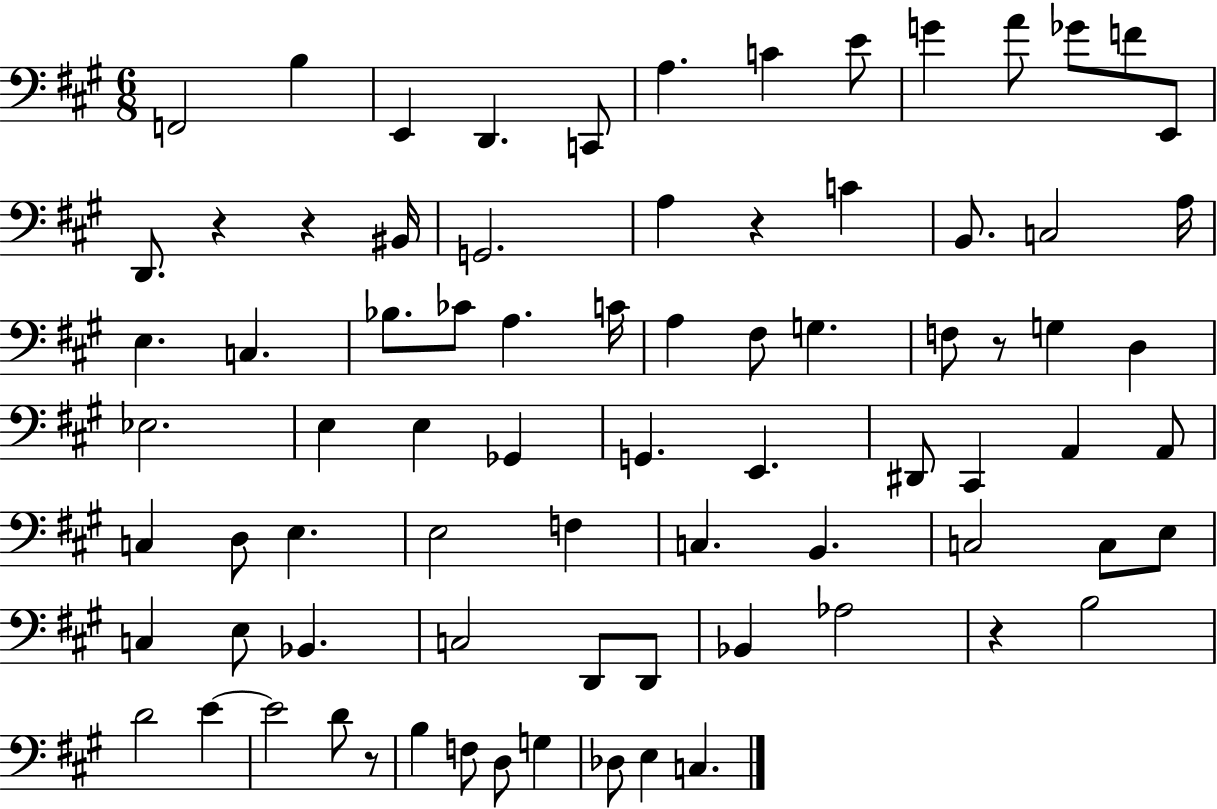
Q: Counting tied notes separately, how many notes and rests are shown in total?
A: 79